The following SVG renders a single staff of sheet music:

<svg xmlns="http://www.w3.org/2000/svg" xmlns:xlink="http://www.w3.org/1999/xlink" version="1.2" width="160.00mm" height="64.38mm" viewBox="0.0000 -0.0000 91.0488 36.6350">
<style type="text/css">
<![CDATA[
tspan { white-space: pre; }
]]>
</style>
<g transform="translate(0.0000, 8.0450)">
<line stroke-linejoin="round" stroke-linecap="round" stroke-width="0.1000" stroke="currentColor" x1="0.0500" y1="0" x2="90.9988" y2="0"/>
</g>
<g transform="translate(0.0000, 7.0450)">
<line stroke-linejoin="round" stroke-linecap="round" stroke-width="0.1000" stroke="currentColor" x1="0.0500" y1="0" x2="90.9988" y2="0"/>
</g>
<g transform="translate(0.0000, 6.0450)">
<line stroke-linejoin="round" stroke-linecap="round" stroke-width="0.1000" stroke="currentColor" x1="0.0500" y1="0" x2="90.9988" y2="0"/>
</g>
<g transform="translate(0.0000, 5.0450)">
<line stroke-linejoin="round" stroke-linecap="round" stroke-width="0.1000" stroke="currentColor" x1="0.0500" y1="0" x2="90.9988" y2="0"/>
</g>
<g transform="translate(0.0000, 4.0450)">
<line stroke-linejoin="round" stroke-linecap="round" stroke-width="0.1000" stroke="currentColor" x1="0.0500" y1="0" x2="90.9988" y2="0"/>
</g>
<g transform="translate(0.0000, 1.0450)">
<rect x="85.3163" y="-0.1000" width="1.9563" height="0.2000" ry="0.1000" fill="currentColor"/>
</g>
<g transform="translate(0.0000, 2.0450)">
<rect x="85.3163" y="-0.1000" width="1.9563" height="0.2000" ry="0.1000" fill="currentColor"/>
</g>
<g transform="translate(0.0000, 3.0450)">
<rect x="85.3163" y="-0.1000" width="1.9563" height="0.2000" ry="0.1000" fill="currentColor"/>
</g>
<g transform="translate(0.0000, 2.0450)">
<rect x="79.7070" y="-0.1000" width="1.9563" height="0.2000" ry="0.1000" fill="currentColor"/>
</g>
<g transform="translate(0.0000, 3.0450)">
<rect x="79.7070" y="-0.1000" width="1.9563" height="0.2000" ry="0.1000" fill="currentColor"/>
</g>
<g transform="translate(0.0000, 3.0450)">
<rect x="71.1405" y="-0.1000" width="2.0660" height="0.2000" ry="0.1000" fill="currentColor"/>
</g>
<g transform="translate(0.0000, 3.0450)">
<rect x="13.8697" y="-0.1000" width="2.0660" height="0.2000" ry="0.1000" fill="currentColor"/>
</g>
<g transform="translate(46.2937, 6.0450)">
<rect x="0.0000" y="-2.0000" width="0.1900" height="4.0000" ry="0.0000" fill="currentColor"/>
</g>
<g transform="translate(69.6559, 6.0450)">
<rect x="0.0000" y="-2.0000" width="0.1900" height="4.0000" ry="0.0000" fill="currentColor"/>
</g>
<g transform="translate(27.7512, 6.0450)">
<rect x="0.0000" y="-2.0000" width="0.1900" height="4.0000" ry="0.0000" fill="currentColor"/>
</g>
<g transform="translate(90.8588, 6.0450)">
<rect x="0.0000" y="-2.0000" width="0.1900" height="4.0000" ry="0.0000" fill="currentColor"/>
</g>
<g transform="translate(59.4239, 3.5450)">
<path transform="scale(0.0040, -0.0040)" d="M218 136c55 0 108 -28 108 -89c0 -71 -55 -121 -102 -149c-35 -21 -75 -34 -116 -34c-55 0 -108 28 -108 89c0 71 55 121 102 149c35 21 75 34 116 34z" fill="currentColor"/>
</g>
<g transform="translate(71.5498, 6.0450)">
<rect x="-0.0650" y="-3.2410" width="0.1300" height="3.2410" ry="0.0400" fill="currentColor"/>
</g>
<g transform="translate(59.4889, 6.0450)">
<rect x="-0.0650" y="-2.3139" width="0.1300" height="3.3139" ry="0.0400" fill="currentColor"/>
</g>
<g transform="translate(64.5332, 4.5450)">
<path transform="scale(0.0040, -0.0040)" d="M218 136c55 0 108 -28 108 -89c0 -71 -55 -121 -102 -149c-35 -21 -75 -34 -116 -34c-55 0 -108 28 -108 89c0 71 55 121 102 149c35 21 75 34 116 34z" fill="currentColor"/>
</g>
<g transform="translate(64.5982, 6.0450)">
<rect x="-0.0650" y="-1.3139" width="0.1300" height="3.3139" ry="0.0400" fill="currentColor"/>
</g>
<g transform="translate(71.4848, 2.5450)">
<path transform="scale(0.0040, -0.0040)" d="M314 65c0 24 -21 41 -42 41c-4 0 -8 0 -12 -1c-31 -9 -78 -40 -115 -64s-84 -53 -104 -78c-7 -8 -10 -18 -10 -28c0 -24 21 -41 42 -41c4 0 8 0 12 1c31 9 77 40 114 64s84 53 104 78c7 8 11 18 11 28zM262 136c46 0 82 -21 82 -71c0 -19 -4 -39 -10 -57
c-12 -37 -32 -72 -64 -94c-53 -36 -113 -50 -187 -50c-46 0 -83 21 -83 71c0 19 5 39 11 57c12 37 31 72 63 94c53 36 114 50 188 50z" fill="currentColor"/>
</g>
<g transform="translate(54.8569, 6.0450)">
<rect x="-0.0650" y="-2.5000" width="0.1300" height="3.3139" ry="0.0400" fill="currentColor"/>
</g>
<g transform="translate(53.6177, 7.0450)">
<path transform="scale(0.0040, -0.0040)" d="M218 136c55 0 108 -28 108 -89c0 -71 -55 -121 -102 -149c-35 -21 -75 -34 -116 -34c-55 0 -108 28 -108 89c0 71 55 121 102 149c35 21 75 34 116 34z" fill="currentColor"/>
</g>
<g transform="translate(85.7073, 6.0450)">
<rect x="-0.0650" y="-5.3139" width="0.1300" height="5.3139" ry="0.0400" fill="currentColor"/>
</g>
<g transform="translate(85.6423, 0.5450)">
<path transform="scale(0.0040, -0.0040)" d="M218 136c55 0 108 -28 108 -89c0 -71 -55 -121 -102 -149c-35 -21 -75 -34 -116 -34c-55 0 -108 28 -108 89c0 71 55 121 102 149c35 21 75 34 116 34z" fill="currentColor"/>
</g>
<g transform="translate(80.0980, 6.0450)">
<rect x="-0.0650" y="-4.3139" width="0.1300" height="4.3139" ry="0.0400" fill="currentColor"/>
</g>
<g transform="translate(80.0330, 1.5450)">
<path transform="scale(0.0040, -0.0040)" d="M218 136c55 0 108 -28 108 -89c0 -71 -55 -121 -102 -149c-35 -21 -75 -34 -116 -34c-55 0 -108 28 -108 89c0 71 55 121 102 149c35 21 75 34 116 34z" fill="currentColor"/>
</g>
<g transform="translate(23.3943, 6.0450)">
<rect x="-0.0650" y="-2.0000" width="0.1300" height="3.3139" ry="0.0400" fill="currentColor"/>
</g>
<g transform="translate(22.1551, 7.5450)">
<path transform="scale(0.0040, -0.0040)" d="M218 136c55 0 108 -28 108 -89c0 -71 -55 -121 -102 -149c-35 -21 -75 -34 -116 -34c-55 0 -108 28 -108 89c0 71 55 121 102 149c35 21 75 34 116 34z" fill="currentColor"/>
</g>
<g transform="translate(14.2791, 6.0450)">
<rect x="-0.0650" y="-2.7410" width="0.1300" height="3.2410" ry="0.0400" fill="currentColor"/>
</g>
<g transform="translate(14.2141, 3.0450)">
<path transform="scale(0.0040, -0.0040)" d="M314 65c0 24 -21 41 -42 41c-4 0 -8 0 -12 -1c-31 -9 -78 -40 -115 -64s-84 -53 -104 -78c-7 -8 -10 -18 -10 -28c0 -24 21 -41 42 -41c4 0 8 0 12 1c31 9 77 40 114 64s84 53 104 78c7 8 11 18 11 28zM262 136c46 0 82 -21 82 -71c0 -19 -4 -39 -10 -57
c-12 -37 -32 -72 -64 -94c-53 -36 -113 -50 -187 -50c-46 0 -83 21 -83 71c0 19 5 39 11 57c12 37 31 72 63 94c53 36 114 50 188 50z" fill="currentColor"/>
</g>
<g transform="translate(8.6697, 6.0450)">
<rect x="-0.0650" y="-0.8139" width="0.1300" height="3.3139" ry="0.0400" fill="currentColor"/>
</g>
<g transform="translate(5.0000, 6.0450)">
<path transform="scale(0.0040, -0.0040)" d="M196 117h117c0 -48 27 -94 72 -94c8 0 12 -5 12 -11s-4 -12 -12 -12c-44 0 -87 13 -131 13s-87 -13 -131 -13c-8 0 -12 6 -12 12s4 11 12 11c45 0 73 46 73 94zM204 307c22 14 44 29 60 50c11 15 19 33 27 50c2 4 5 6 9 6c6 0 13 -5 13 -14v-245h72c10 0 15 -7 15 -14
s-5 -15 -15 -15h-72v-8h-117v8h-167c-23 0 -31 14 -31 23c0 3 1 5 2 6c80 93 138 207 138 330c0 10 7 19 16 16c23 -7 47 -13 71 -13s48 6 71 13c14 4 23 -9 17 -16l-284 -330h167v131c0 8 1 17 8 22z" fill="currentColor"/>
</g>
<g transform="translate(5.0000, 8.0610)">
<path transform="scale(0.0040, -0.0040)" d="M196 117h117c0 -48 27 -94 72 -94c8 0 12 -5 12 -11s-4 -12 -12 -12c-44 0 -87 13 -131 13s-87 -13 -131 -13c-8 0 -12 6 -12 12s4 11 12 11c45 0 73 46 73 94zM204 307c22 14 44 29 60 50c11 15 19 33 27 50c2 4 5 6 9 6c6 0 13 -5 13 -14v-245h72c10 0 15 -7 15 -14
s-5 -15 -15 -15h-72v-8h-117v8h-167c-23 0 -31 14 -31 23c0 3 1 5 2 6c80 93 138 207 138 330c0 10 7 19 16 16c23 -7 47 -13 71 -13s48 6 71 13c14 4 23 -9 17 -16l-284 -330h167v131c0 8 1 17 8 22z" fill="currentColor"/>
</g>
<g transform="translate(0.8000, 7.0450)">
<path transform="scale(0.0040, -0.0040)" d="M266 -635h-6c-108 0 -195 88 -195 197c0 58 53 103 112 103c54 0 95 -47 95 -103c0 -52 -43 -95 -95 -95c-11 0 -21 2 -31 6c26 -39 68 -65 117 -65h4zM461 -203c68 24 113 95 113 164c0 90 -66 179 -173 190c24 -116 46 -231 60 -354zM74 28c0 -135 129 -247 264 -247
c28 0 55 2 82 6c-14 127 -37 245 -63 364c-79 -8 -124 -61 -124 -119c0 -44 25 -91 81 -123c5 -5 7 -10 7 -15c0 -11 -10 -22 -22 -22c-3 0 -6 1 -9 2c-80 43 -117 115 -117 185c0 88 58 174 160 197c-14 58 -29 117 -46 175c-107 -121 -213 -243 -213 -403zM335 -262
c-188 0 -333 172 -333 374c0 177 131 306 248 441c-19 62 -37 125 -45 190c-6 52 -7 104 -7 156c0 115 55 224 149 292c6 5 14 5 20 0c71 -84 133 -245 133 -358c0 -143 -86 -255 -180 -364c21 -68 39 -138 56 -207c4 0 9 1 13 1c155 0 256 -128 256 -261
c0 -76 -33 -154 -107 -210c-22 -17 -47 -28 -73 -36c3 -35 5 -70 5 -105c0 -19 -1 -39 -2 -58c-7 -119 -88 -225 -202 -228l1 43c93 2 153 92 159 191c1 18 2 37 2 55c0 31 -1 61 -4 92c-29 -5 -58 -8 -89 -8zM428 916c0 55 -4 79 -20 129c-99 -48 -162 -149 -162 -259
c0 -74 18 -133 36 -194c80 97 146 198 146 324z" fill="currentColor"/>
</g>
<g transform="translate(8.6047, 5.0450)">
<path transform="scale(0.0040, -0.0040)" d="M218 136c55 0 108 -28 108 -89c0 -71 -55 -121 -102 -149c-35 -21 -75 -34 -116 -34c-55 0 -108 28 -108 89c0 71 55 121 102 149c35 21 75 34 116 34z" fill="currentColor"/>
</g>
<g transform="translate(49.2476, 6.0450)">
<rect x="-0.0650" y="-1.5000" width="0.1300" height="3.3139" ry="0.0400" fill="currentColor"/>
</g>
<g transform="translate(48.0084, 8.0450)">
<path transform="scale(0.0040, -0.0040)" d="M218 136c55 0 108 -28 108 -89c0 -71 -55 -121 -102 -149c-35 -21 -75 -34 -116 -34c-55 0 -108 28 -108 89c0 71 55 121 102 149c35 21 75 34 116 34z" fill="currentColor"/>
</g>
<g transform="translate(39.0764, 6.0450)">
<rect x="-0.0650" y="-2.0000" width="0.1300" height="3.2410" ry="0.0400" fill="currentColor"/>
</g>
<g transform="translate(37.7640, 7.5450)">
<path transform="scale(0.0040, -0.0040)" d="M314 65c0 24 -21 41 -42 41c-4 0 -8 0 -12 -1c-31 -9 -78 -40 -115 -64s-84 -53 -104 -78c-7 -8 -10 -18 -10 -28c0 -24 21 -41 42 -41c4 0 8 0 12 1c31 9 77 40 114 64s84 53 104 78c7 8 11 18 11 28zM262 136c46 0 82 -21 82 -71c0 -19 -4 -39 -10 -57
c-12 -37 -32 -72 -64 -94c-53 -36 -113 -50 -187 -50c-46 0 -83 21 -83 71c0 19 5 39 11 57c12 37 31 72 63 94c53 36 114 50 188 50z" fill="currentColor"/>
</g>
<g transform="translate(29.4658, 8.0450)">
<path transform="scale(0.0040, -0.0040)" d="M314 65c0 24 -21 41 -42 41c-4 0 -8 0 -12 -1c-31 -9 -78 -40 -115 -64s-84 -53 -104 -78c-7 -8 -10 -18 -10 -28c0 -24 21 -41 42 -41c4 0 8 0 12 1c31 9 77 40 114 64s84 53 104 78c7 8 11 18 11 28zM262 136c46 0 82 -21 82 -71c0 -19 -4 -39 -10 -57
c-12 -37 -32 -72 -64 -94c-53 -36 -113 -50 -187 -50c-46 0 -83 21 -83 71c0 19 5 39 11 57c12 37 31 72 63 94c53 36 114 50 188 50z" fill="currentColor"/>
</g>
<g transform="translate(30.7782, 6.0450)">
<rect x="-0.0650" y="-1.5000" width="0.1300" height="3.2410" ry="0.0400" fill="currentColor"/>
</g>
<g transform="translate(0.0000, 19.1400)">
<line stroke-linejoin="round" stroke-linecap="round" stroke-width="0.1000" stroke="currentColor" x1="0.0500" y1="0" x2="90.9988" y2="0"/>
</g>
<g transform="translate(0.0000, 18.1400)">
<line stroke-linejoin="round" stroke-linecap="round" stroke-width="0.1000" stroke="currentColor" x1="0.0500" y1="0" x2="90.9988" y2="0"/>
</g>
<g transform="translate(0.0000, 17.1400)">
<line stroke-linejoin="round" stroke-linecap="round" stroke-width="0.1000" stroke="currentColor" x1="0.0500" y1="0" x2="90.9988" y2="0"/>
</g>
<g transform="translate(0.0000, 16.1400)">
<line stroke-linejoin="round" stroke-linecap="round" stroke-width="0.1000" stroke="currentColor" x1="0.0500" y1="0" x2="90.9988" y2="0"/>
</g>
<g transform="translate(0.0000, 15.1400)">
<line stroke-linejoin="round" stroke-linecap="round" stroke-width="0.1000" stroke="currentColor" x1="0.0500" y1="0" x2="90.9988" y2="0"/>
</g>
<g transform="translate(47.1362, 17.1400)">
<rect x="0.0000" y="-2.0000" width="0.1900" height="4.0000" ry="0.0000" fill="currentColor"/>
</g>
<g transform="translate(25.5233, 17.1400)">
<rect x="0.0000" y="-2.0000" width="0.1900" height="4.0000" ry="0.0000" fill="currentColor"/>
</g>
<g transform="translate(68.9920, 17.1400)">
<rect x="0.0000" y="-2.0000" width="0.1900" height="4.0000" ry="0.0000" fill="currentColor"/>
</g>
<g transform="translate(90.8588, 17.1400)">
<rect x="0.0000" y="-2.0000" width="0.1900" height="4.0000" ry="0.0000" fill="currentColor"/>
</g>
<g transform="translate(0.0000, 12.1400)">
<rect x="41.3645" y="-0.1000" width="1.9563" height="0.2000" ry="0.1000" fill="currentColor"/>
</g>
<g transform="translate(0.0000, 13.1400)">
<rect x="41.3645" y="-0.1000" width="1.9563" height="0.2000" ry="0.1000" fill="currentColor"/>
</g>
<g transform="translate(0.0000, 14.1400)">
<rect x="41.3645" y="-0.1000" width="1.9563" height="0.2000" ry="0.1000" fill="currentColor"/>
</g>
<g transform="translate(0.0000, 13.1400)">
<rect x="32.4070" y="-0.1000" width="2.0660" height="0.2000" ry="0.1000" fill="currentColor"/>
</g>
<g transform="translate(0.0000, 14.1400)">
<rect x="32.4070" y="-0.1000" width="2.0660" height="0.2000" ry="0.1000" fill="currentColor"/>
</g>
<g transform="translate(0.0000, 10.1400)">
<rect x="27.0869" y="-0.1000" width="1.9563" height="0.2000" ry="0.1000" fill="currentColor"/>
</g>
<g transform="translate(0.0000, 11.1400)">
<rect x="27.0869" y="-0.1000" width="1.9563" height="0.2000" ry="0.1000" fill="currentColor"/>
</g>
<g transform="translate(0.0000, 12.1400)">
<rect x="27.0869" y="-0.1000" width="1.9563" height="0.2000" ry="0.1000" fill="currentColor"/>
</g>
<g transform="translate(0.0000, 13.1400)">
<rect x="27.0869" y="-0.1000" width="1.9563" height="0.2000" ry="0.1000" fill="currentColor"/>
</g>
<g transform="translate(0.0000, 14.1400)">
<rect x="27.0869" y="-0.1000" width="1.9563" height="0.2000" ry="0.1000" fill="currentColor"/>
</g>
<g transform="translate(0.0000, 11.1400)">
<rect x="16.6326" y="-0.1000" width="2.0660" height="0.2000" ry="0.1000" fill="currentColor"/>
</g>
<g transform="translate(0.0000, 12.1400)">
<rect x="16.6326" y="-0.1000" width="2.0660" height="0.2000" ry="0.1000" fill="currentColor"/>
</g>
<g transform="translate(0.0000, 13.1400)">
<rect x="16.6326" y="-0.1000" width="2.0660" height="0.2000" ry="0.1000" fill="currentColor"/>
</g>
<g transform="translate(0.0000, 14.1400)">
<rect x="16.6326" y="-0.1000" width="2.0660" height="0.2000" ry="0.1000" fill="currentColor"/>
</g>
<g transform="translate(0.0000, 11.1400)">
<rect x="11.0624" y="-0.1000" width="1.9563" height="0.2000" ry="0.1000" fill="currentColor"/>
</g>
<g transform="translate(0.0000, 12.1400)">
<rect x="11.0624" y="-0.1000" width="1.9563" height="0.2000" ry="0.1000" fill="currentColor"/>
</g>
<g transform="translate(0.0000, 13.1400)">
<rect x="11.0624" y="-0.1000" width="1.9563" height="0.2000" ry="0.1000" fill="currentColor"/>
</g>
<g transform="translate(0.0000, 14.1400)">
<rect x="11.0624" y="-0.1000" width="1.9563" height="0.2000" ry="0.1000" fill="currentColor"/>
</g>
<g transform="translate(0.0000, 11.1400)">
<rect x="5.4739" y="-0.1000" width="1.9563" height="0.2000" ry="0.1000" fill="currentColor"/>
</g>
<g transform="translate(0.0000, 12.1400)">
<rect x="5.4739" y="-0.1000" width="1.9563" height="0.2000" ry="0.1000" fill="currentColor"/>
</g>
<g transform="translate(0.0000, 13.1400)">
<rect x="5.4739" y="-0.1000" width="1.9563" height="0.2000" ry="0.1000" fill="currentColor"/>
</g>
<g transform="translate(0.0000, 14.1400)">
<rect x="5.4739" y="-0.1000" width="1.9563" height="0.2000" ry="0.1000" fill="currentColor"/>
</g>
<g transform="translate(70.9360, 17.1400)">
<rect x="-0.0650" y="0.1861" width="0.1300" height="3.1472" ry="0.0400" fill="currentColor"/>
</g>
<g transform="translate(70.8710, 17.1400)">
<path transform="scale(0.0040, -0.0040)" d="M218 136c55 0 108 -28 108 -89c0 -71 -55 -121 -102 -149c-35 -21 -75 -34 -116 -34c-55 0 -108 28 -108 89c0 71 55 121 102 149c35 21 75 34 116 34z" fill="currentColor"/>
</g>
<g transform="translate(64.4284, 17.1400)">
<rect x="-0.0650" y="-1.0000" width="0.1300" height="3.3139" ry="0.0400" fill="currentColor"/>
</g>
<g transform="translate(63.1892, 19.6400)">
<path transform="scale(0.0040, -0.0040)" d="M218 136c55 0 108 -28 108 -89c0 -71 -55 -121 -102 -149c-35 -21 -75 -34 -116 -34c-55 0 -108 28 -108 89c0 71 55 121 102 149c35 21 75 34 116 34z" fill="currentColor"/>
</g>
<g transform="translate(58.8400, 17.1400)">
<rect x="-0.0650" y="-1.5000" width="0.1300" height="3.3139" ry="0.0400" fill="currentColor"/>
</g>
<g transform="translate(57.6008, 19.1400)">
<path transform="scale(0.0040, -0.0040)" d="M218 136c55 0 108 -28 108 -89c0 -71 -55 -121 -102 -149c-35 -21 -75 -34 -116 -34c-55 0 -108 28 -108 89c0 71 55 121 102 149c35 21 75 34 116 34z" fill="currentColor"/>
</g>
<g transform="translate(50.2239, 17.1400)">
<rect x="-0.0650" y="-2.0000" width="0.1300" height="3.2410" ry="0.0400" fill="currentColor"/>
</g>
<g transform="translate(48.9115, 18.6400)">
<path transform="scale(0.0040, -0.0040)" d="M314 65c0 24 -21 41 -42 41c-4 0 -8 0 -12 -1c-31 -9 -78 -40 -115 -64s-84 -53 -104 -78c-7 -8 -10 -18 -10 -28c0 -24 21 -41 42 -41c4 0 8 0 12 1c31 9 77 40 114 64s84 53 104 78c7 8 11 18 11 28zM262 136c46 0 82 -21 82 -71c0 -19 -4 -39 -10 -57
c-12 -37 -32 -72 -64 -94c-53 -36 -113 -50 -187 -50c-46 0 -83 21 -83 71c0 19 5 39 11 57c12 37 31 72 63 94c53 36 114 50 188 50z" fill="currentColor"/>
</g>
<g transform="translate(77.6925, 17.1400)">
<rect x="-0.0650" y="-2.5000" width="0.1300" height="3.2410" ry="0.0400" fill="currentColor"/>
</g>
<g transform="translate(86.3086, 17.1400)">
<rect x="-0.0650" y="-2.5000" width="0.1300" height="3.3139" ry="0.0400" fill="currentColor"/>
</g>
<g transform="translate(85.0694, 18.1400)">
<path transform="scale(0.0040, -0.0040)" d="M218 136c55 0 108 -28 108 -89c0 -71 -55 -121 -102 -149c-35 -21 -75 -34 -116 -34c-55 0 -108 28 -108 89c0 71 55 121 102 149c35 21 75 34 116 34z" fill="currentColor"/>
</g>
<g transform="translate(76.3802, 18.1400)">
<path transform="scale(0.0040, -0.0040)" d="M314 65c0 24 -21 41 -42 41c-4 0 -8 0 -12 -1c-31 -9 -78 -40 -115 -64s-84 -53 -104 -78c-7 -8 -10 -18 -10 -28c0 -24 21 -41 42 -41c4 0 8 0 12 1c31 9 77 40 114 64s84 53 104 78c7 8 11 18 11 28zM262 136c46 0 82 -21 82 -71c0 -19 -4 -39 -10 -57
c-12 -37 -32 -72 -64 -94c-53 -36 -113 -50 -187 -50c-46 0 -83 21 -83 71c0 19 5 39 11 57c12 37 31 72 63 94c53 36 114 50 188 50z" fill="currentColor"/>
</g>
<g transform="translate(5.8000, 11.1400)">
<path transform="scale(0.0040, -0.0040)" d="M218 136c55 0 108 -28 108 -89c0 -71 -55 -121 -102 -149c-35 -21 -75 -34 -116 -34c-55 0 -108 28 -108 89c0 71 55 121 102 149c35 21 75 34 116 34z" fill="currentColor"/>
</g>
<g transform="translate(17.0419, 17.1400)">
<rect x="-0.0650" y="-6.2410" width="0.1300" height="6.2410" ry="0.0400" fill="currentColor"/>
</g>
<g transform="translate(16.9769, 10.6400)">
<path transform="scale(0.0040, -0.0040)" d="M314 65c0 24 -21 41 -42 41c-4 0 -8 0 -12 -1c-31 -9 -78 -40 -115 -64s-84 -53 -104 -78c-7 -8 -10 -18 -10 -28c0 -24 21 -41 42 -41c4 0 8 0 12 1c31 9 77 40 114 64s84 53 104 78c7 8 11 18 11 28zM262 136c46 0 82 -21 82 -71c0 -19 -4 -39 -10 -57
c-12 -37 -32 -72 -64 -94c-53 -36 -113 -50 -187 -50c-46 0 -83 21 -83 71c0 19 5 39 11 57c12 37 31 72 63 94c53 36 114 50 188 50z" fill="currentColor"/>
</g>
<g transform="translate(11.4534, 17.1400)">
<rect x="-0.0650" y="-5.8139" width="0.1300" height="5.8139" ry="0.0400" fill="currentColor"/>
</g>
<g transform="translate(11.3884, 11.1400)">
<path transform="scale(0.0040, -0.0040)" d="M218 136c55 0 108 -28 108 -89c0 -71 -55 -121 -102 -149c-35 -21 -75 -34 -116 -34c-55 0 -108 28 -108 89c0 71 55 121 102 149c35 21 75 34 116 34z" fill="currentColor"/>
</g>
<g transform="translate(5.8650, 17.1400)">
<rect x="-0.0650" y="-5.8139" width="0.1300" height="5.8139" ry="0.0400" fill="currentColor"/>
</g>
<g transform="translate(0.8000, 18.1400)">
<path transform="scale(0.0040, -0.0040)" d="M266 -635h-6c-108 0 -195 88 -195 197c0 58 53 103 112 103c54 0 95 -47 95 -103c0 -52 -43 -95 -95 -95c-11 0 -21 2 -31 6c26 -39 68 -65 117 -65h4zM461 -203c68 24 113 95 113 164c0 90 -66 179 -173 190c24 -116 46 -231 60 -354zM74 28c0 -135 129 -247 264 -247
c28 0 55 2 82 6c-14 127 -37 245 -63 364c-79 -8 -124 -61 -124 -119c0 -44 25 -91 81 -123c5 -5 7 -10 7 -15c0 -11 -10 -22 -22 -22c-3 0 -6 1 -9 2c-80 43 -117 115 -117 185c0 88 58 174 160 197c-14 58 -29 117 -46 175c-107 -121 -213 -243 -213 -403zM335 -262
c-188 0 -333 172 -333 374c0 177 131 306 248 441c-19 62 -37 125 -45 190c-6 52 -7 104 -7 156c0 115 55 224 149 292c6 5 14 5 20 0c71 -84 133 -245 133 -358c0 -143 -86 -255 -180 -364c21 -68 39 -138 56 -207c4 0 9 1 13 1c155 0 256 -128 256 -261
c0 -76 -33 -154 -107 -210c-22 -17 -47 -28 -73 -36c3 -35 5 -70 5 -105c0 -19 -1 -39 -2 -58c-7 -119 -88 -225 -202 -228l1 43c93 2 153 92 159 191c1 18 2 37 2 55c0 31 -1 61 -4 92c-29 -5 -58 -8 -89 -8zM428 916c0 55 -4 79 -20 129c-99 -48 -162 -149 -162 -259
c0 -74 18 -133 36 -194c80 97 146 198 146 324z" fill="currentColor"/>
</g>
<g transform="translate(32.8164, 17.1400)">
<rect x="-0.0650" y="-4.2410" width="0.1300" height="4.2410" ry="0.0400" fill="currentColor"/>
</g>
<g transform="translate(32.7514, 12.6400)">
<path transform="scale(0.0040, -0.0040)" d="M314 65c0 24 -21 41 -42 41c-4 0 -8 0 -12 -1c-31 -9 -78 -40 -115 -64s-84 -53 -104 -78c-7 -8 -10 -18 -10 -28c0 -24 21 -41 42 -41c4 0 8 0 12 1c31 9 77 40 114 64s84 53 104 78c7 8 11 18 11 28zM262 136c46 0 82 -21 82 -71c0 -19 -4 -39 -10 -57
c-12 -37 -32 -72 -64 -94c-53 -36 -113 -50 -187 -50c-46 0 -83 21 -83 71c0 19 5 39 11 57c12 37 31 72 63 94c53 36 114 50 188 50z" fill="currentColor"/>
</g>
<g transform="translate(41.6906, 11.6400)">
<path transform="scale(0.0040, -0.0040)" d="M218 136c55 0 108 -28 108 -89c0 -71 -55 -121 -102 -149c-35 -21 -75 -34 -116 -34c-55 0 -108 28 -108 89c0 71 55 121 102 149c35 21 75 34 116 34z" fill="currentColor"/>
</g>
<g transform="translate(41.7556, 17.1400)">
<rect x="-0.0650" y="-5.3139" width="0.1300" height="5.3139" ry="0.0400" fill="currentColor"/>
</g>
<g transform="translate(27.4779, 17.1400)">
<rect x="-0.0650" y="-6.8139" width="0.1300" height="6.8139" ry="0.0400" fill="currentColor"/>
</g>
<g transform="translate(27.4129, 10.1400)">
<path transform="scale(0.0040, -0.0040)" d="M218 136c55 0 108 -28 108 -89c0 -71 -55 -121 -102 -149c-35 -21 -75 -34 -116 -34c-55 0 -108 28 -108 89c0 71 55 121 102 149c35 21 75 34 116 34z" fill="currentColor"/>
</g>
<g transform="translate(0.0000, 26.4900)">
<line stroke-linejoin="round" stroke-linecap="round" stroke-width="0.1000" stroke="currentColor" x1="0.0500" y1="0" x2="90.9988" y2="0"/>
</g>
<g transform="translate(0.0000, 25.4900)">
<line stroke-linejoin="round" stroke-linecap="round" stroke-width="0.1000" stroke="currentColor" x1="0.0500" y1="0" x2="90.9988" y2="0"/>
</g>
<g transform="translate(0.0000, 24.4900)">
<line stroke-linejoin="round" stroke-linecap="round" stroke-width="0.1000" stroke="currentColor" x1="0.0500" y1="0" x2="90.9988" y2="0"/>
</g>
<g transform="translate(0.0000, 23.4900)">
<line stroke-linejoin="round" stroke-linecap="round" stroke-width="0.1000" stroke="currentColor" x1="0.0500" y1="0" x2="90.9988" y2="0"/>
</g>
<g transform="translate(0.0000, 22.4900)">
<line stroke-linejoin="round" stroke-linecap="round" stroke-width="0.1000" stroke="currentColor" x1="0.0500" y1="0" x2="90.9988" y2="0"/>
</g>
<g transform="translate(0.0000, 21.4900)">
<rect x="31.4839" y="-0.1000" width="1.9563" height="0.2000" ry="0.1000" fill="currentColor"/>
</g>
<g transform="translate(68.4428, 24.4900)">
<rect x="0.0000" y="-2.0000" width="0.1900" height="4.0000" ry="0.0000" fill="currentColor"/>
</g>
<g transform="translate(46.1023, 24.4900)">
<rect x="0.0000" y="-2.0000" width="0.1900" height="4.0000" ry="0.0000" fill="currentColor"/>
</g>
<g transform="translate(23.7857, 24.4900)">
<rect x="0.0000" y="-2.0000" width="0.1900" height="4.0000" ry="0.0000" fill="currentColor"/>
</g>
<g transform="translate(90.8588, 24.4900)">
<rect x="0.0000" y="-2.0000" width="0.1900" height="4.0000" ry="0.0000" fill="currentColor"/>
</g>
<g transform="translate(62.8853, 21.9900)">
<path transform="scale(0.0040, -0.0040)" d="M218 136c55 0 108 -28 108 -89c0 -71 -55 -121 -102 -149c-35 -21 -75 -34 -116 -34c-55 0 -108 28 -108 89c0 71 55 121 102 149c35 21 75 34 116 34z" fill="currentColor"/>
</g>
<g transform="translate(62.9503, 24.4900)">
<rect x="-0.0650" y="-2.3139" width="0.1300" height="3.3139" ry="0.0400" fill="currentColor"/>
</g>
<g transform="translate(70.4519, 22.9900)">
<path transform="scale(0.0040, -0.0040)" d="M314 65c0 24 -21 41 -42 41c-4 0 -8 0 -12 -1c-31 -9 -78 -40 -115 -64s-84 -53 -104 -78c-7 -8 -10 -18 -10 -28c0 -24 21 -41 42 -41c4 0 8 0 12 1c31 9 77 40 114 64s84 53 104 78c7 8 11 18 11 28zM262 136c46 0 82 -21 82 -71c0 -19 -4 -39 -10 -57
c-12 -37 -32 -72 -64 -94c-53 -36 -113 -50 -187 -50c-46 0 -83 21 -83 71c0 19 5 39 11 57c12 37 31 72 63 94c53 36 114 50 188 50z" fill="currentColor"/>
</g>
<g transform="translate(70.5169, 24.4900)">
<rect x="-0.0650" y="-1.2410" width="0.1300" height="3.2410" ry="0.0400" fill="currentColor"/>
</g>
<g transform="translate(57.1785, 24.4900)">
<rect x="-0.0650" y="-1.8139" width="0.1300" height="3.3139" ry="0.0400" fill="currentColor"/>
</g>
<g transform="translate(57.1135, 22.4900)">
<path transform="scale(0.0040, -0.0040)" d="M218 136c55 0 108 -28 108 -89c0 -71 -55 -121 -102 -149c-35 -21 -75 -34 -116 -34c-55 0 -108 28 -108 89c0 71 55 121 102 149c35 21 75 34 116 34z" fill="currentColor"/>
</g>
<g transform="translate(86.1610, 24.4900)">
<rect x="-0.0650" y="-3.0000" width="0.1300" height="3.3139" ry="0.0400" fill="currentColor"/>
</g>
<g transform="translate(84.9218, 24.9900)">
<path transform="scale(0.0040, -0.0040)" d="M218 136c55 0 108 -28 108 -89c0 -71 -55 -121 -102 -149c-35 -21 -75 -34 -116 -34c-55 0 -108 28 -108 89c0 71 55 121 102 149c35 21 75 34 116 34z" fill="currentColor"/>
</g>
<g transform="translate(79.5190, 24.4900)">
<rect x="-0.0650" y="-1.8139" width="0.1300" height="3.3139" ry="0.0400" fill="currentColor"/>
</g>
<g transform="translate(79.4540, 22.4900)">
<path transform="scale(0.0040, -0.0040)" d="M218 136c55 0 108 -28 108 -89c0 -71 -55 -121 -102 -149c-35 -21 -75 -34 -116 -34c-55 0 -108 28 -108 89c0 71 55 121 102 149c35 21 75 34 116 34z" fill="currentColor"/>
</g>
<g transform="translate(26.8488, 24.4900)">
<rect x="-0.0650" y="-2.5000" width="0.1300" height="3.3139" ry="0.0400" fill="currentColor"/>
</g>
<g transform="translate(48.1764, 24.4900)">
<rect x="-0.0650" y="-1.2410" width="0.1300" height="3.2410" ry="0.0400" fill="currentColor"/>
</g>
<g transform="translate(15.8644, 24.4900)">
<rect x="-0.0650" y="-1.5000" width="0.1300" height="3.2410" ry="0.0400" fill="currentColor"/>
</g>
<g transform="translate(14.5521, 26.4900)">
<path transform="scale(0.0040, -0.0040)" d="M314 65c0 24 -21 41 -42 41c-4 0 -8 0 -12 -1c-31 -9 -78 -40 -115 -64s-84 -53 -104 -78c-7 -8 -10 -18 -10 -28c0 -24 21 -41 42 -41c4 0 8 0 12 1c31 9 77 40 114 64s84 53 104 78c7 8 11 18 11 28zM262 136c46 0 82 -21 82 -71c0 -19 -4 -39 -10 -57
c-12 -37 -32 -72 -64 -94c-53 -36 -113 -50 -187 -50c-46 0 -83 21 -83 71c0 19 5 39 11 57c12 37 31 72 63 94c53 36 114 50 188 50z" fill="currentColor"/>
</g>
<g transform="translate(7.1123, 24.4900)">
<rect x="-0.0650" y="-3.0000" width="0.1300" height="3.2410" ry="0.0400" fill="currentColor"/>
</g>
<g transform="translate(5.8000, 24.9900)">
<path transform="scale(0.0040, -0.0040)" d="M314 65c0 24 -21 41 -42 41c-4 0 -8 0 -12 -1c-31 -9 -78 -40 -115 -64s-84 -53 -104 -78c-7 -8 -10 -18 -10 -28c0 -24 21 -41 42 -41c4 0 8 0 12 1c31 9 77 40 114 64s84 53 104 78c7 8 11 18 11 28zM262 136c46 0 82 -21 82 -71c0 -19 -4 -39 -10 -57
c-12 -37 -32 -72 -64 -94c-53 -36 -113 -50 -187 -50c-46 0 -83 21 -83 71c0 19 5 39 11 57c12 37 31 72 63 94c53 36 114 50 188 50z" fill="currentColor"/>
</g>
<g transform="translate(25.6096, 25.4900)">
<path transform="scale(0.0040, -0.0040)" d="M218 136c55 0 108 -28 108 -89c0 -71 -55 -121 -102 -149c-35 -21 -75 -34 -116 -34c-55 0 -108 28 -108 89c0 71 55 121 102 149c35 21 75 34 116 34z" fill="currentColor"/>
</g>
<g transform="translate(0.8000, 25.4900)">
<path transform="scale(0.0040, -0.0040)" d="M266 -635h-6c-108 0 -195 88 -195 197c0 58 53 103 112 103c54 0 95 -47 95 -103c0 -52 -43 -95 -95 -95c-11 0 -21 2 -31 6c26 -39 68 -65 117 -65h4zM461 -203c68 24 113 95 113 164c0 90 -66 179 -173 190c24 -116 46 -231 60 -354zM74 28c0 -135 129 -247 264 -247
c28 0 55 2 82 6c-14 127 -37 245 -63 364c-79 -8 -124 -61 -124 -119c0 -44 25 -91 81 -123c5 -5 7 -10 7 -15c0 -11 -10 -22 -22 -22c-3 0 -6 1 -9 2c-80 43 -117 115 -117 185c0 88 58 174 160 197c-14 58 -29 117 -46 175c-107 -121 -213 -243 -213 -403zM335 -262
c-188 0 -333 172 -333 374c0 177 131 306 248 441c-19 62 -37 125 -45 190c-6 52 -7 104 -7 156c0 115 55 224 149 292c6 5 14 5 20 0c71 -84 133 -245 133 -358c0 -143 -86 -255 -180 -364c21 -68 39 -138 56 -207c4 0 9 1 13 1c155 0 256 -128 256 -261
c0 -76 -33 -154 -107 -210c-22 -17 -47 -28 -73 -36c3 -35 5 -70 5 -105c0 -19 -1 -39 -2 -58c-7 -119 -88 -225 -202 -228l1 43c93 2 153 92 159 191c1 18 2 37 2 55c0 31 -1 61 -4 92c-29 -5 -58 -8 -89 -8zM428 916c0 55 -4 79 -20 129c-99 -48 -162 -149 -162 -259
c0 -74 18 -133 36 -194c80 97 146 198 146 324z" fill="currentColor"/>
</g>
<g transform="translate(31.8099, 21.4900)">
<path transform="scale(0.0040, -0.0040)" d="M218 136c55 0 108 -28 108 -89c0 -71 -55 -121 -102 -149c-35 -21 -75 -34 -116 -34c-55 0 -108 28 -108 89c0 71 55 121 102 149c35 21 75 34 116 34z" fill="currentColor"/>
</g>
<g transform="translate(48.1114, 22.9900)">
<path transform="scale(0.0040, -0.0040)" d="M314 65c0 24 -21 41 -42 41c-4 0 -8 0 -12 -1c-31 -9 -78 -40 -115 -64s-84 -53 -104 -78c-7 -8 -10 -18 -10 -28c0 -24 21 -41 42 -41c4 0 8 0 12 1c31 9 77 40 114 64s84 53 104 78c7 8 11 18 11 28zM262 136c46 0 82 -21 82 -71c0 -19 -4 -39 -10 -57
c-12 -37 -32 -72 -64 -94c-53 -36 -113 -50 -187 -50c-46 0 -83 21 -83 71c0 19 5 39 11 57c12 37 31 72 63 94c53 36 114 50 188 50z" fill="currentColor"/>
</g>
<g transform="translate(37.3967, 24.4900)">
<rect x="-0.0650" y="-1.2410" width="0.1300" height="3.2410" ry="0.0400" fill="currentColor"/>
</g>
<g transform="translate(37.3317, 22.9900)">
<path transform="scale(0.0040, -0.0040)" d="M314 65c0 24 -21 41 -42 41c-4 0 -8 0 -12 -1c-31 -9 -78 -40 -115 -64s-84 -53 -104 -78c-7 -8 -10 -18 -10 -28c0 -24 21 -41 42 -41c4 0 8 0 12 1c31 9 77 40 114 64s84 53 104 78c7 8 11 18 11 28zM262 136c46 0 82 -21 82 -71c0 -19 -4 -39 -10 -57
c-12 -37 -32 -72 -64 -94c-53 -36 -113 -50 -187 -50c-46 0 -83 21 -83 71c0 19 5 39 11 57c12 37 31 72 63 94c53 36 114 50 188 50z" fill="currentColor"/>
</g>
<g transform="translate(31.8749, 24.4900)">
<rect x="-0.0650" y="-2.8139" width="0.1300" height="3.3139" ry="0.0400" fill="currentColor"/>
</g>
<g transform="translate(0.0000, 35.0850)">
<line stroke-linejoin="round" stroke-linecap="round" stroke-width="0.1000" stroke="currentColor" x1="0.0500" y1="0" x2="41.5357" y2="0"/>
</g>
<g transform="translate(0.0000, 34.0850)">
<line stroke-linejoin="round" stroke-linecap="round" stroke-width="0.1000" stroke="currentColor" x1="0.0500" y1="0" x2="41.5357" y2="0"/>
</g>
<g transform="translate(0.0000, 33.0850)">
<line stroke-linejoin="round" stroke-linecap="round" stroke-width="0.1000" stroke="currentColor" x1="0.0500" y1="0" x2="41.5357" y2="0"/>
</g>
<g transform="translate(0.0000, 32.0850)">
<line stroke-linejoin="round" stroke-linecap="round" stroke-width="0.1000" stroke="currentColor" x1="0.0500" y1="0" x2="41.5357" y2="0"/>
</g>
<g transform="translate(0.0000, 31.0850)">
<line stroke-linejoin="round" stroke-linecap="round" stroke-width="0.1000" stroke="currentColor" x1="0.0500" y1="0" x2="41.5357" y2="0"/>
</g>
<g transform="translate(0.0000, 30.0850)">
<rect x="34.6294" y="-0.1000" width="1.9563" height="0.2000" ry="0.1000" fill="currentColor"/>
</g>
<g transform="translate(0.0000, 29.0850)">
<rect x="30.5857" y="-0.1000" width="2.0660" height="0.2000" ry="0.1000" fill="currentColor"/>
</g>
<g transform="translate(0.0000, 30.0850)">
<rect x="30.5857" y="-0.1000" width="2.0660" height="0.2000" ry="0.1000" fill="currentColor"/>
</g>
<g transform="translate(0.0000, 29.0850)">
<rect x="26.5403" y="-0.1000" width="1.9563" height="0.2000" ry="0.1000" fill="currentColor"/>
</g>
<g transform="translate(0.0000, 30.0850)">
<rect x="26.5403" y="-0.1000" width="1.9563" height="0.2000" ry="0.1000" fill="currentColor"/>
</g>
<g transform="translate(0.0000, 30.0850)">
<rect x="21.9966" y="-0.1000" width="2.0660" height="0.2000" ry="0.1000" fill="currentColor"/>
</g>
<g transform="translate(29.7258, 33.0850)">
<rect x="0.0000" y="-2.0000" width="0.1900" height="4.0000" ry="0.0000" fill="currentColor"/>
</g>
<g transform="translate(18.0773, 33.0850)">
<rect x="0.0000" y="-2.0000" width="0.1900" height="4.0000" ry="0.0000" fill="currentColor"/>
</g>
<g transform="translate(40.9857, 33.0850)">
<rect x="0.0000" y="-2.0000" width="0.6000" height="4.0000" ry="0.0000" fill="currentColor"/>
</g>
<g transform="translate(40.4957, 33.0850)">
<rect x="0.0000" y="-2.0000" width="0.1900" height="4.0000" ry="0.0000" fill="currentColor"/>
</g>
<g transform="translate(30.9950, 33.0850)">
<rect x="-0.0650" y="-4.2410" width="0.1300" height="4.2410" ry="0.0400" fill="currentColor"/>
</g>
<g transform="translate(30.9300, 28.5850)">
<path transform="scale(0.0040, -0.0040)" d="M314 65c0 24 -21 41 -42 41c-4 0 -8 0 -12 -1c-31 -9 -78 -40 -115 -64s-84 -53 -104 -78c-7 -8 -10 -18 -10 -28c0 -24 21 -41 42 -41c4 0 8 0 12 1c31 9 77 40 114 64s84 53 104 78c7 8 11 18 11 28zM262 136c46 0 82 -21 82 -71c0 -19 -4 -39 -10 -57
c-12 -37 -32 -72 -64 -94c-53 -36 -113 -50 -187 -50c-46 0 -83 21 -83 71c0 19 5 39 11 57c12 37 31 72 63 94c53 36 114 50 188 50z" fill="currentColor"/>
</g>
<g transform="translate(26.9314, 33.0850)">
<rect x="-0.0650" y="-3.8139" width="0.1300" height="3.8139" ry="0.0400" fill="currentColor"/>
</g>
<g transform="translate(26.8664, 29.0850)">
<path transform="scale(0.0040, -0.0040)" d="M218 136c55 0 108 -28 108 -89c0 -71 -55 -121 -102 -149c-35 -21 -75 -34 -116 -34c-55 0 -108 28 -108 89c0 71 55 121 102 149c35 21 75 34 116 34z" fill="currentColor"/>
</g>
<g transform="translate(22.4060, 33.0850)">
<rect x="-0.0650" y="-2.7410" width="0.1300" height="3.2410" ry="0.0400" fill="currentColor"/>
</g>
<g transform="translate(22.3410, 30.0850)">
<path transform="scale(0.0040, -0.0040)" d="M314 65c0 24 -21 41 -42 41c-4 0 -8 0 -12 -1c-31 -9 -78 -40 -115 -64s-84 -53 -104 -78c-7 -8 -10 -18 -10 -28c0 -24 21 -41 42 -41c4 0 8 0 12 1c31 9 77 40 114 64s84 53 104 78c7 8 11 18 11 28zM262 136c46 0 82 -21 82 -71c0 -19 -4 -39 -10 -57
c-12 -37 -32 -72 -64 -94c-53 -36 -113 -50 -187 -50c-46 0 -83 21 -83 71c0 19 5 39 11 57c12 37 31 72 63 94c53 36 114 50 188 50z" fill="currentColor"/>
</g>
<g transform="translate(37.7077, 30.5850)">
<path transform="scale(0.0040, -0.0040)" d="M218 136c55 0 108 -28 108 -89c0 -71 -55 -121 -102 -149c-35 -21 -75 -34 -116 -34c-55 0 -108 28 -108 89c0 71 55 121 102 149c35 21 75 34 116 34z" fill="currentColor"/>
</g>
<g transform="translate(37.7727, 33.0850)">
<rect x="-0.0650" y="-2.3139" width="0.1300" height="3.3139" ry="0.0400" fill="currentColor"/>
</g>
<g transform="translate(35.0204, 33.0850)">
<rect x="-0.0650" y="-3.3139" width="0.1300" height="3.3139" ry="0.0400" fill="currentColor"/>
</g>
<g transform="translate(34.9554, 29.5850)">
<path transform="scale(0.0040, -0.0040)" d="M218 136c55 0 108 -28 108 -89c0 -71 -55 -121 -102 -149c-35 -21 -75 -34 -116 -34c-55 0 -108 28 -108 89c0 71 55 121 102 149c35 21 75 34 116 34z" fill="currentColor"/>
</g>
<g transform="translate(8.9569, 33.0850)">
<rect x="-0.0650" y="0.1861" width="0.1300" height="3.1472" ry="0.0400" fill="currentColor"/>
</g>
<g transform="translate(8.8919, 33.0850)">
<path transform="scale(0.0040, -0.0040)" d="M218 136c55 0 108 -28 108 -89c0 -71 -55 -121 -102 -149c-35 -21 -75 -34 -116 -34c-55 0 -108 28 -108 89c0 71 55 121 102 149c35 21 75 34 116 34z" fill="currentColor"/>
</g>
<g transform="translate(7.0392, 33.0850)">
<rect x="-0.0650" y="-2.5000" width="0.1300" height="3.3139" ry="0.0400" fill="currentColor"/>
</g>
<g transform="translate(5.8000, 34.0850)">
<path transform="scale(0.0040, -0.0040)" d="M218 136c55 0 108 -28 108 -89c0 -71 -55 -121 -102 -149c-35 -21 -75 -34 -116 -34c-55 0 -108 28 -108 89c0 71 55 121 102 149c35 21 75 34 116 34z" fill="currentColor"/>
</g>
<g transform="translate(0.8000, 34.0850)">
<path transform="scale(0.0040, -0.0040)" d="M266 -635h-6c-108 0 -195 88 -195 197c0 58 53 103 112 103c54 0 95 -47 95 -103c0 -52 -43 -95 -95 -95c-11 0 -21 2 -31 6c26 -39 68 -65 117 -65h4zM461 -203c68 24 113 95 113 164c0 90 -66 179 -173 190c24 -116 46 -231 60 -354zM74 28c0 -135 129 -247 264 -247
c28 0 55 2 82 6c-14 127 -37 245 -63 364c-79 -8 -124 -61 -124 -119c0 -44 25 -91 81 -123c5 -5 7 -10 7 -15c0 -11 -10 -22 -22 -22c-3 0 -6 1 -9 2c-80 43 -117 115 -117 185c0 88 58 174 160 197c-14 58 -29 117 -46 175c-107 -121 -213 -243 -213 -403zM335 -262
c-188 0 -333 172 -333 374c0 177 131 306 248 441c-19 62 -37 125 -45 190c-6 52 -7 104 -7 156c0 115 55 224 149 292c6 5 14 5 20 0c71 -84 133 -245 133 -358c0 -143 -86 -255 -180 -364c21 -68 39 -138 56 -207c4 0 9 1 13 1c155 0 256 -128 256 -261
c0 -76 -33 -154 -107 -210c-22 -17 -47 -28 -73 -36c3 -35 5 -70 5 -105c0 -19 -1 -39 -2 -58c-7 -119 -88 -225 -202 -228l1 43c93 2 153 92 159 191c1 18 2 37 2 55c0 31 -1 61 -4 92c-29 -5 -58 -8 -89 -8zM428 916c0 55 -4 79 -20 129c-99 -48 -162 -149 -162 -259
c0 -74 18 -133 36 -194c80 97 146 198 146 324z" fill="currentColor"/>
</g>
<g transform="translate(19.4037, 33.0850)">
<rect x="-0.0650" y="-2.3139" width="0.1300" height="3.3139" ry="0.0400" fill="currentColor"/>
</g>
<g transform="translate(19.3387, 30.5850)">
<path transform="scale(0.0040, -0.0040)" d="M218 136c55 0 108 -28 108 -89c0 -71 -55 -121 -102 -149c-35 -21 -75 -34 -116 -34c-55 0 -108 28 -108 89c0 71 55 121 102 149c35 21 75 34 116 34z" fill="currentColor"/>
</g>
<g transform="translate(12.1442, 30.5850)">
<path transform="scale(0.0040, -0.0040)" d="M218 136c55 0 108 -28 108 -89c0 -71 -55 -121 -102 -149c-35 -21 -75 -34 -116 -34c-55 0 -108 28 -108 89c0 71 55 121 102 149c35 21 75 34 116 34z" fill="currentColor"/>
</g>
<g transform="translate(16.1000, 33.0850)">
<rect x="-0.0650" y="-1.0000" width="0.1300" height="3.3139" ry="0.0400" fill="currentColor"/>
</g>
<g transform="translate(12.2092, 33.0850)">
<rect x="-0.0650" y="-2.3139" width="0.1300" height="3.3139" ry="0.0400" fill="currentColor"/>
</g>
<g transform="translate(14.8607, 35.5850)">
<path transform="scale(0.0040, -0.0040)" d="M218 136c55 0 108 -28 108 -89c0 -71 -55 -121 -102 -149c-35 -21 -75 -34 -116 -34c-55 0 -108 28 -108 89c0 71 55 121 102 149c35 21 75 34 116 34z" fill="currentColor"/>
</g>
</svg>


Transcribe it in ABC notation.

X:1
T:
M:4/4
L:1/8
K:C
d2 a4 F2 | E4 F4 | E2 G2 g2 e2 | b4 d'2 f'2 |
g'2 g'2 a'4 | b'2 d'4 f'2 | F4 E2 D2 | B2 G4 G2 |
A4 E4 | G2 a2 e4 | e4 f2 g2 | e4 f2 A2 |
G2 B2 g2 D2 | g2 a4 c'2 | d'4 b2 g2 |]